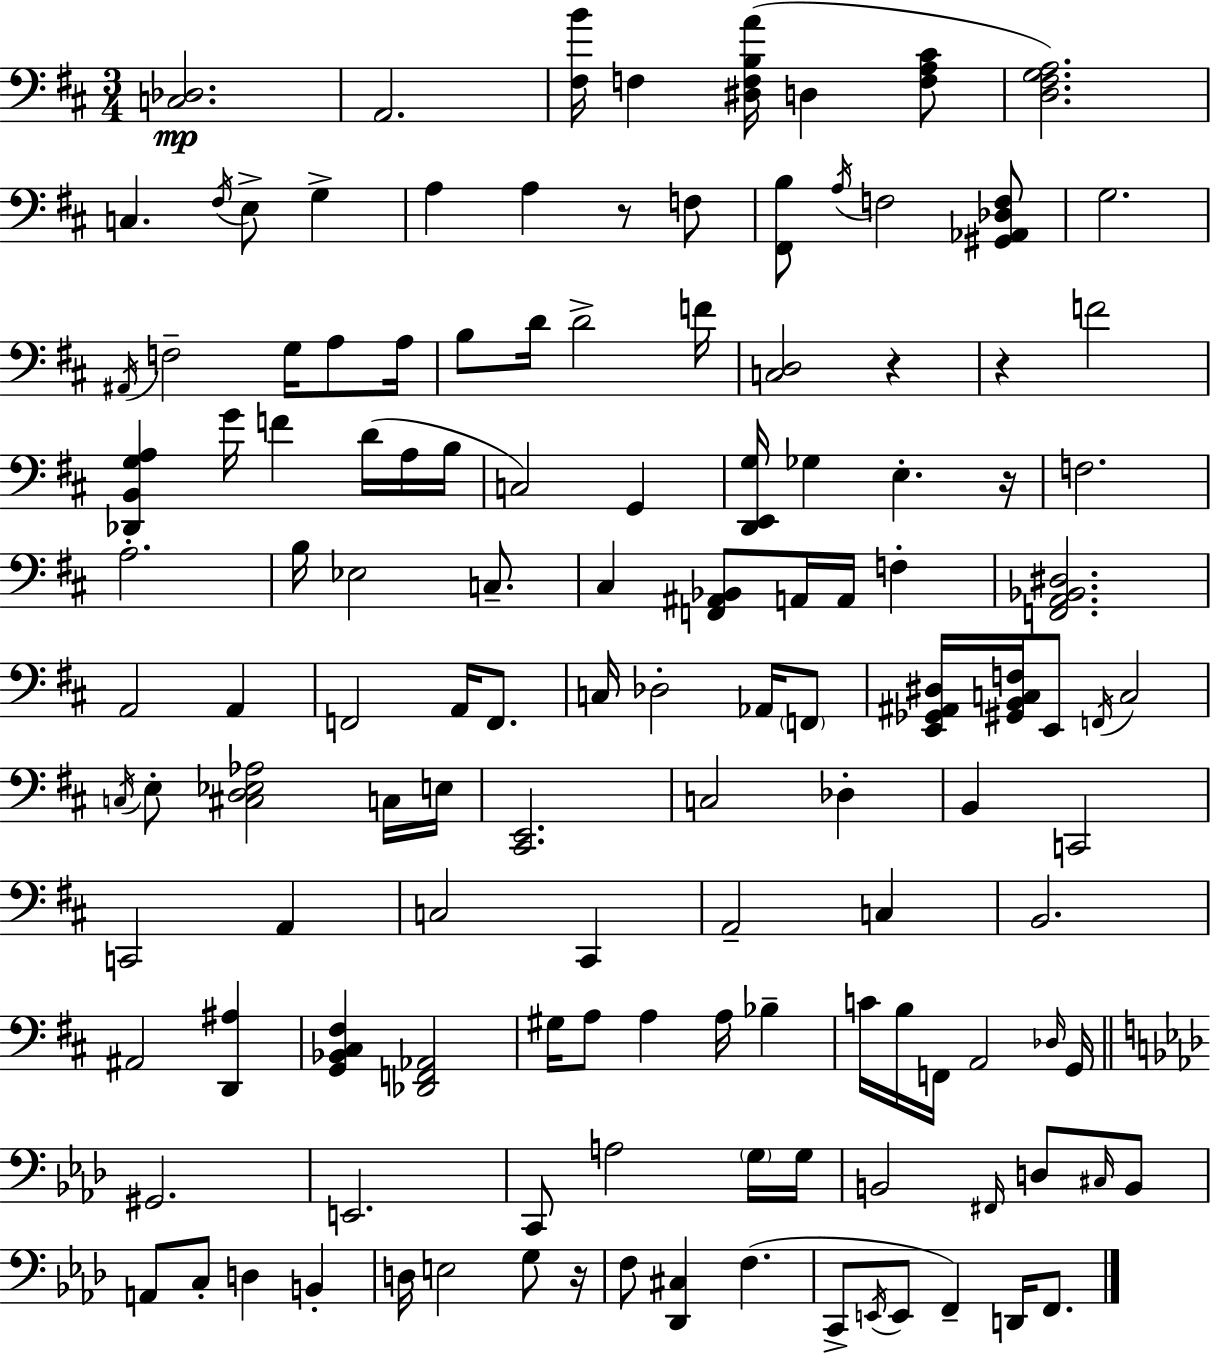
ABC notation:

X:1
T:
M:3/4
L:1/8
K:D clef=bass
!mp![=C,_D,]6 | A,,6 | [F,B]/2 =F,2 ([^D,=F,B,A]/2 =D,2 [=F,A,C] | [D,F,G,A,]6) |
=C,3 {/F,/2} !accent!E, !accent!G,2 | A,2 A,2 z =F, | [F,,B,] {/A,/2} =F,4 [^G,,_A,,_D,=F,] | G,6 |
{/^A,,/2} !tenuto!=F,4 G,/2 =A, =A,/2 | B, D/2 !accent!D4 =F/2 | [=C,D,]4 z2 | z2 =F4 |
[_D,,B,,G,A,]2 G/2 =F2 (=D/2 A,/2 B,/2 | =C,4) G,,2 | [D,,E,,G,]/2 _G,2 .E,3 z/2 | =F,6 |
.A,6 | B,/2 _E,4 !tenuto!=C,3/2 | C,2 [=F,,^A,,_B,,] =A,,/2 =A,,/2 .=F,2 | [=F,,A,,_B,,^D,]6 |
A,,4 A,,2 | =F,,4 A,,/2 =F,,3/2 | =C,/2 ._D,4 _A,,/2 =F,, | [E,,_G,,^A,,^D,]/2 [^G,,B,,=C,=F,]/2 E,, {/=F,,/2} =C,4 |
{/=C,/2} .E, [^C,D,_E,_A,]4 =C,/2 =E,/2 | [C,,E,,]6 | =C,4 ._D,2 | B,,2 =C,,4 |
=C,,4 A,,2 | =C,4 ^C,,2 | !tenuto!A,,4 =C,2 | B,,6 |
^A,,4 [D,,^A,]2 | [G,,_B,,C,F,]2 [_D,,=F,,_A,,]4 | ^G,/2 A, A,2 A,/2 !tenuto!_B,2 | =C/2 B,/2 =F,,/2 A,,4 {_D,/2} G,,/2 ||
K:Fm clef=bass
^G,,6 | =E,,6 | C,, =A,4 G,/2 G,/2 | =B,,4 {^F,,/2} =D, {^C,/2} =B,, |
=A,, .C, =D,2 .=B,,2 | =D,/2 =E,4 G, z/2 | F, [D,,^C,]2 (F,3 | !accent!C,, {/=E,,/2} =E,, !tenuto!F,,2) =D,,/2 F,,3/2 |]